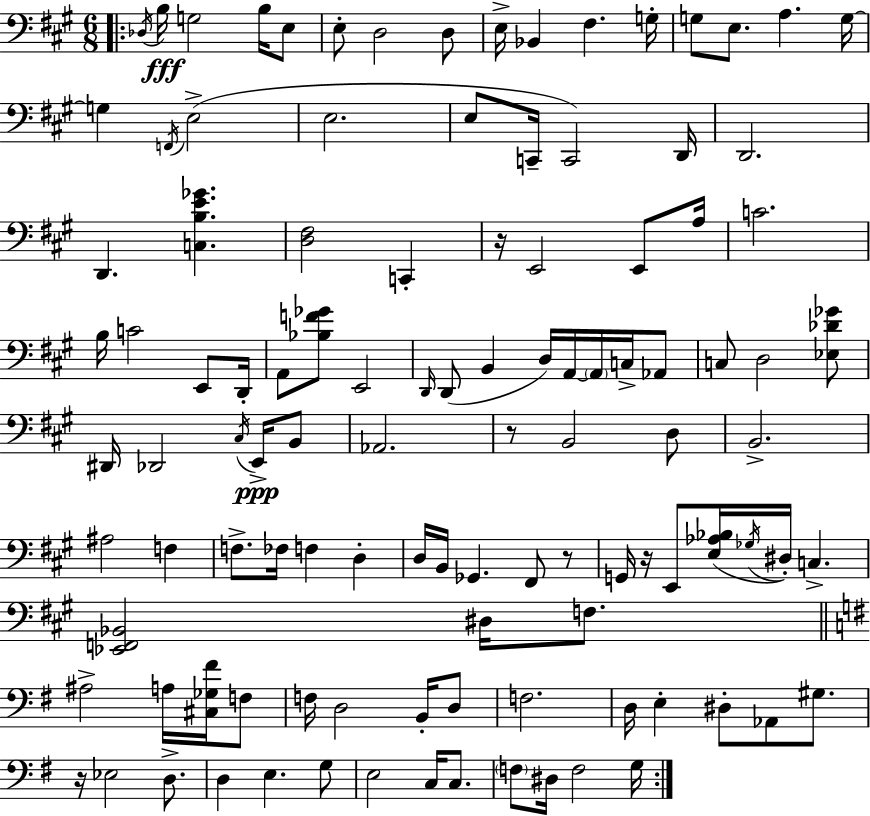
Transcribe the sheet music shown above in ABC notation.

X:1
T:
M:6/8
L:1/8
K:A clef=bass
|: {/_D,/2} !fff!B,/2 =G,4 B,/2 E, | .E, D,4 D, | !accent!E,/2 _B,,2 F,3 .=G,/2 | =G, E,3/2 A,3 =G,/2- |
=G,2 {/=F,,/2} (!accent!E,4 | E,6 | E, !tenuto!=C,,/2 =C,,4) D,,/2 | D,,6 |
D,,3 [=C,B,E_G]3 | [D,F,]4 .=C,,2 | z/2 E,,4 E,, A,/2 | =C6 |
B,/2 =C4 E,, .D,,/2 | A,, [_B,=F_G] E,,4 | {D,,/2} (D,, B,,2 D,/2) A,,/2- A,,/2 !accent!=C,/2 _A,, | =C, D,4 [_E,_D_G] |
^D,,/2 _D,,4 {/C,/2} !ppp!!accent!E,,/2 B,, | _A,,6 | z B,,4 D, | !accent!B,,6 |
^A,4 =F,2 | !accent!=F,3/2 _F,/2 =F,2 .D,2 | D,/2 B,,/2 _G,,3 F,, z | =G,,/2 z/2 E,, ([E,_A,_B,]/2 {/_G,/2} .^D,/2) !accent!=C,3 |
[_E,,=F,,_B,,]4 ^D,/2 =F,3/2 ||
K:G clef=bass
!accent!^A,4 =A,/2 [^C,_G,F]/2 =F, | =F,/2 D,4 .B,,/2 D, | =F,6 | D,/2 .E,2 .^D, _A,, ^G,3/2 |
z/2 _E,4 !accent!D,3/2 | D,2 E,3 G, | E,4 C,/2 C,3/2 | =F, ^D,/2 =F,4 G,/2 :|